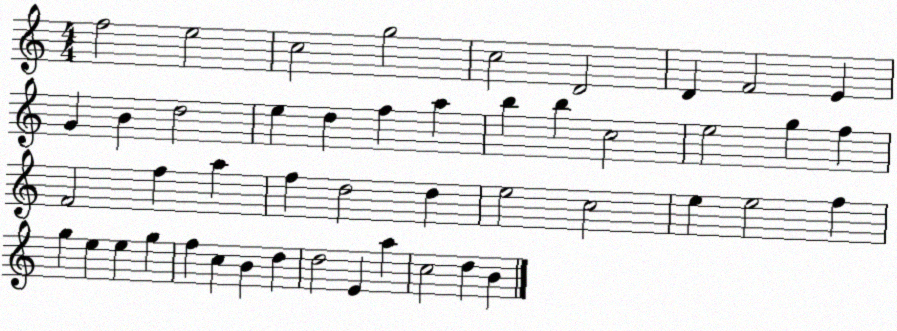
X:1
T:
M:4/4
L:1/8
K:C
f4 e4 | c4 g4 | c4 D4 | D2 F4 E2 |
G2 B2 d4 | e2 d2 f2 a2 | b2 b2 c4 | e4 g2 f2 |
F4 f2 a2 | f2 d4 d2 | e4 c4 | e2 e4 f2 |
g2 e2 e2 g2 | f2 c2 B2 d2 | d4 E2 a2 | c4 d2 B2 |]